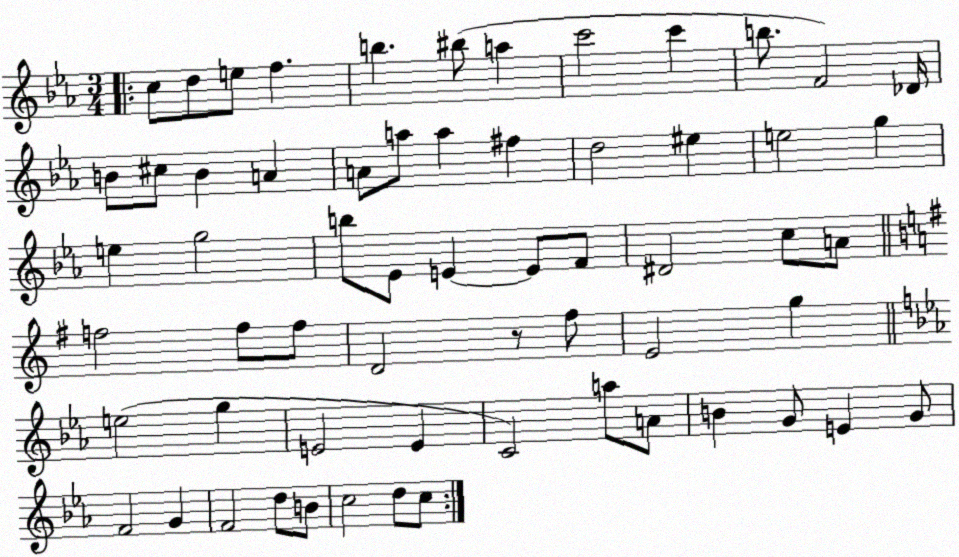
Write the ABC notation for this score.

X:1
T:
M:3/4
L:1/8
K:Eb
|: c d =e f3 | =b3 (^b =a2 | c'4 c'2 | =b3/2 F4) _D/2 |
=B ^c =B2 =A2 | =A =a =a2 ^f2 | d4 ^e2 | =e4 g2 |
=e2 g4 | =b E =E2- =E F | ^D4 c =A ||
K:G
=f4 =f =f | D4 z f | E4 g2 ||
K:Eb
(=e4 g2 | =E4 =E2 | C4) =a =A | =B2 G =E2 G |
F4 G2 | F4 d =B | c4 d c :|